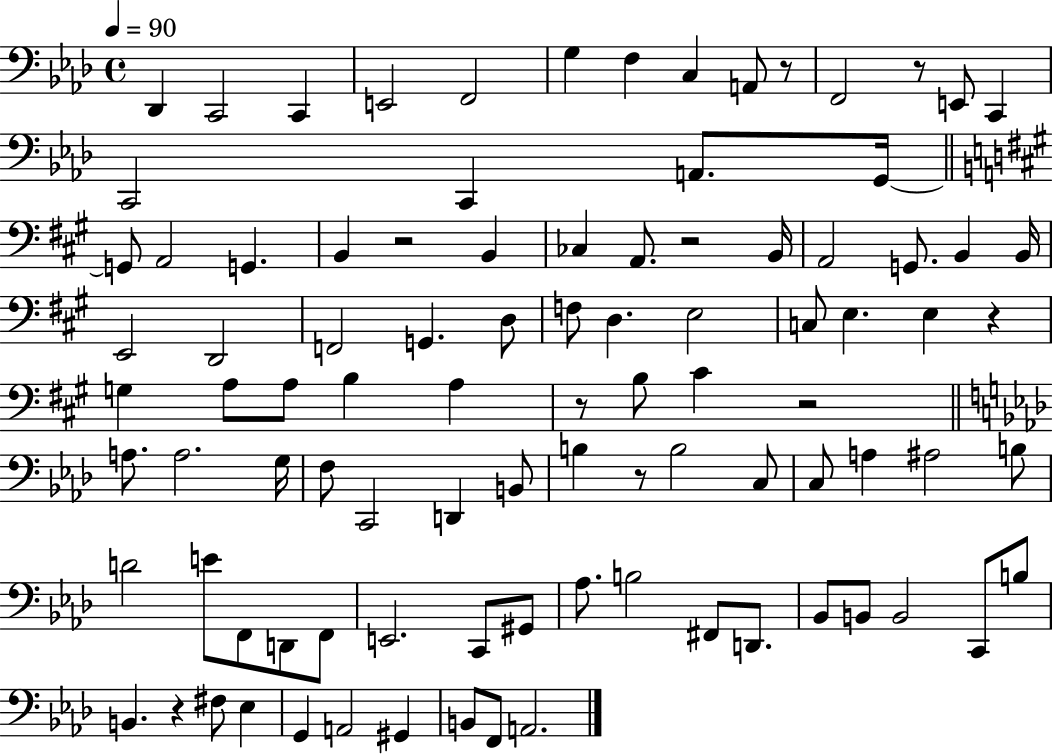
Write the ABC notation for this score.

X:1
T:
M:C
L:1/8
Q:1/4=90
K:Ab clef=bass
D,,2 C,,4 C,,2 | =E,,4 F,,4 | G,2 F,2 C,2 =A,, z | F,,4 z =E,, C,,2 |
C,,4 C,,2 =A,,3/2 G,,/2- ||
K:A clef=bass
=G,, A,,4 =G,,3 | B,,2 z4 B,,2 | _C,2 A,,3/2 z4 B,,/2 | A,,4 =G,,3/2 B,,2 B,,/2 |
E,,4 D,,4 | =F,,4 =G,,3 D, | =F, D,3 E,4 | =C, E,3 E,2 z2 |
=G,2 A, A, B,2 A,2 | z B, C2 z4 ||
K:Fm clef=bass
=A,3/2 =A,6 G,/2 | F, C,,4 =D,,2 =B,, | =B,2 z =B,4 C, | C, =A,2 ^A,4 =B, |
=D4 =E F,, =D,, F,, | =E,,6 C,, ^G,, | A,3/2 =B,4 ^F,, =D,,3/2 | B,, =B,, =B,,4 C,, =B, |
=B,,3 z2 ^F, E,2 | G,,2 =A,,4 ^G,,2 | =B,, F,, =A,,6 |]